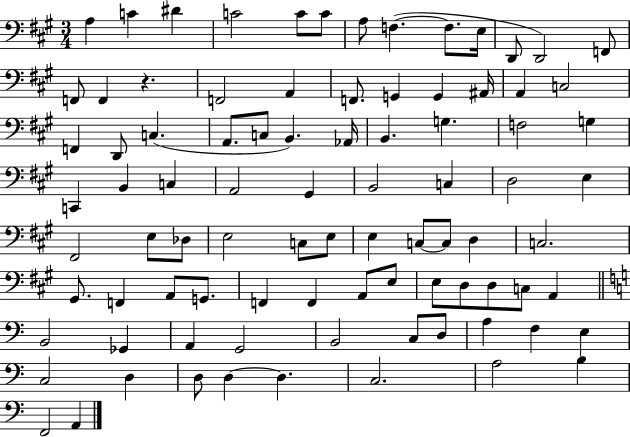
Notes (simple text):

A3/q C4/q D#4/q C4/h C4/e C4/e A3/e F3/q. F3/e. E3/s D2/e D2/h F2/e F2/e F2/q R/q. F2/h A2/q F2/e. G2/q G2/q A#2/s A2/q C3/h F2/q D2/e C3/q. A2/e. C3/e B2/q. Ab2/s B2/q. G3/q. F3/h G3/q C2/q B2/q C3/q A2/h G#2/q B2/h C3/q D3/h E3/q F#2/h E3/e Db3/e E3/h C3/e E3/e E3/q C3/e C3/e D3/q C3/h. G#2/e. F2/q A2/e G2/e. F2/q F2/q A2/e E3/e E3/e D3/e D3/e C3/e A2/q B2/h Gb2/q A2/q G2/h B2/h C3/e D3/e A3/q F3/q E3/q C3/h D3/q D3/e D3/q D3/q. C3/h. A3/h B3/q F2/h A2/q